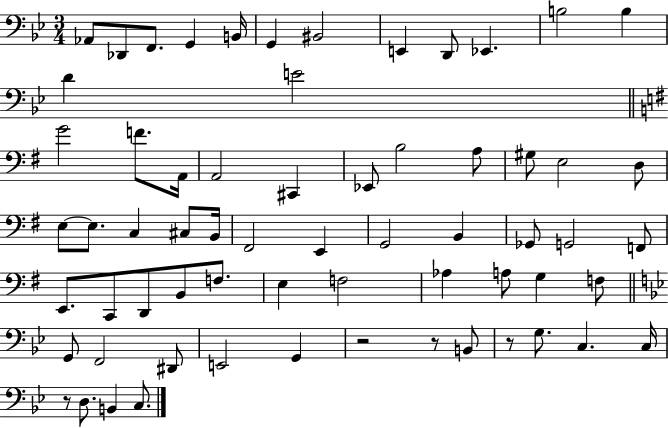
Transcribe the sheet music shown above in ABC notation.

X:1
T:
M:3/4
L:1/8
K:Bb clef=bass
_A,, _D,, F,,3/2 G,,2 =B,,/2 | G,,2 ^B,,4 | =E,,2 D,, _E,,3 | =B,4 =B,2 |
D2 =E4 ||
K:Em clef=bass
G4 =F3/2 A,,/2 | A,,4 ^C,,2 | _E,, B,4 A, | ^G, E,4 D, |
E,- E,3/2 C,2 ^C, B,,/2 | F,,4 E,,2 | G,,4 B,,2 | _G,, =G,,4 =F,, |
E,,3/2 C,, D,, B,, =F,3/2 | E,2 =F,4 | _A,2 =A, G,2 =F, ||
K:Bb clef=bass
G,, F,,4 ^D,, | =E,,4 G,,2 | z4 z =B,, | z G,3/2 C,3 C,/2 |
z D,3/2 =B,,2 C,3/2 |]